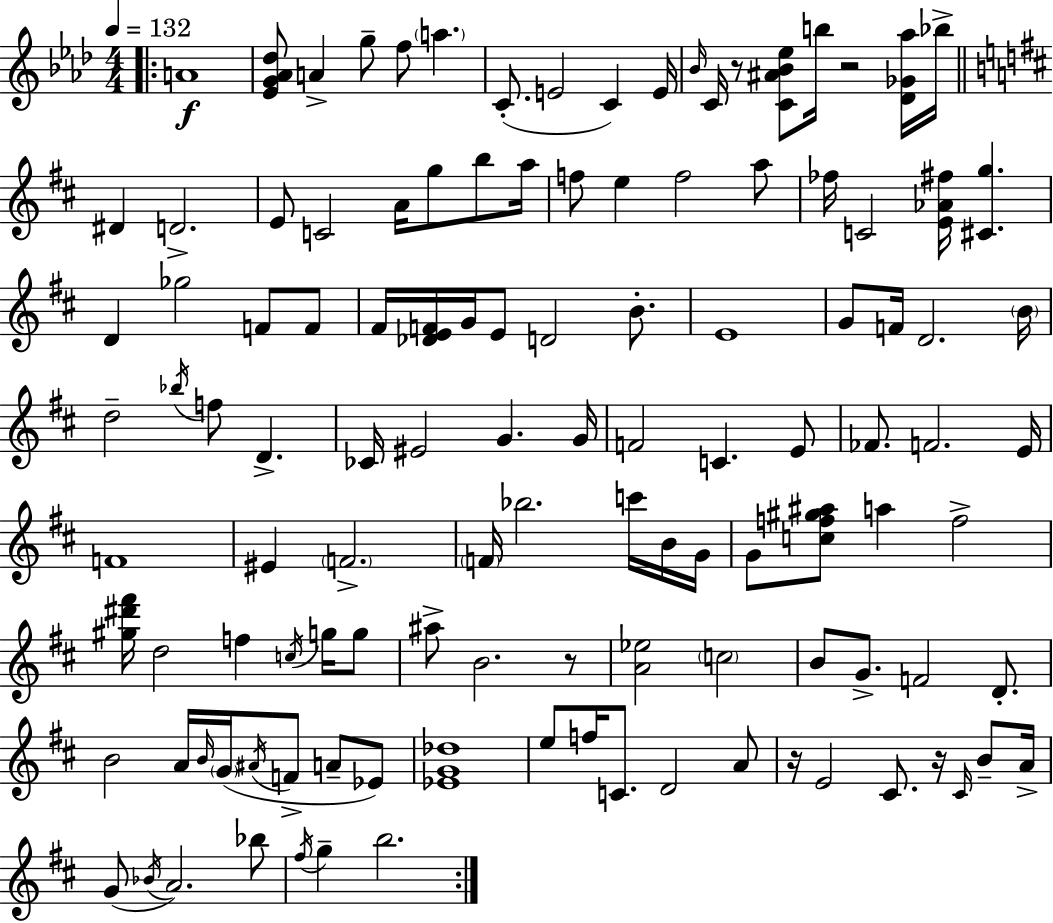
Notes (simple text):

A4/w [Eb4,G4,Ab4,Db5]/e A4/q G5/e F5/e A5/q. C4/e. E4/h C4/q E4/s {Bb4/s} C4/s R/e [C4,A#4,Bb4,Eb5]/e B5/s R/h [Db4,Gb4,Ab5]/s Bb5/s D#4/q D4/h. E4/e C4/h A4/s G5/e B5/e A5/s F5/e E5/q F5/h A5/e Fb5/s C4/h [E4,Ab4,F#5]/s [C#4,G5]/q. D4/q Gb5/h F4/e F4/e F#4/s [Db4,E4,F4]/s G4/s E4/e D4/h B4/e. E4/w G4/e F4/s D4/h. B4/s D5/h {Bb5/s} F5/e D4/q. Cb4/s E#4/h G4/q. G4/s F4/h C4/q. E4/e Fb4/e. F4/h. E4/s F4/w E#4/q F4/h. F4/s Bb5/h. C6/s B4/s G4/s G4/e [C5,F5,G#5,A#5]/e A5/q F5/h [G#5,D#6,F#6]/s D5/h F5/q {C5/s} G5/s G5/e A#5/e B4/h. R/e [A4,Eb5]/h C5/h B4/e G4/e. F4/h D4/e. B4/h A4/s {B4/s} G4/s {A#4/s} F4/e A4/e Eb4/e [Eb4,G4,Db5]/w E5/e F5/s C4/e. D4/h A4/e R/s E4/h C#4/e. R/s {C#4/s} B4/e A4/s G4/e {Bb4/s} A4/h. Bb5/e {F#5/s} G5/q B5/h.